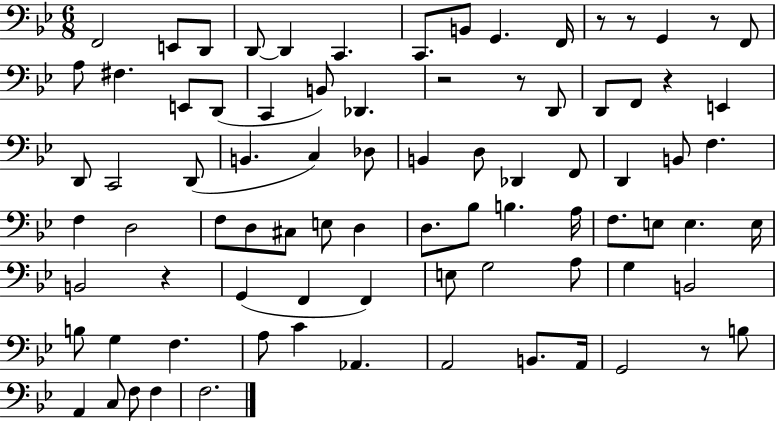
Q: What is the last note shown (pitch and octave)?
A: F3